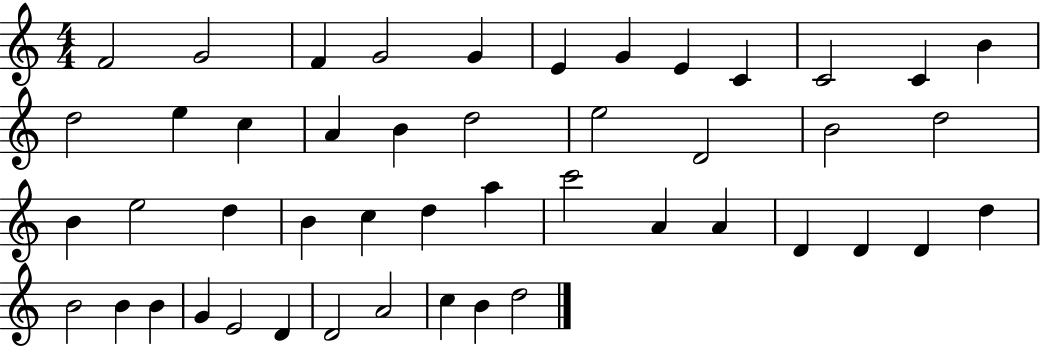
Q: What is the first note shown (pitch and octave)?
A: F4